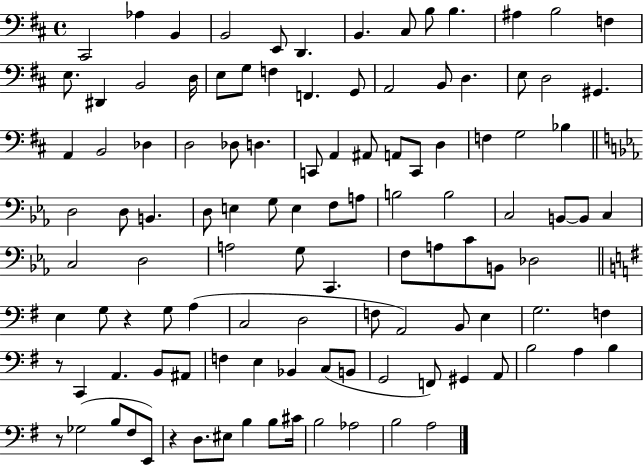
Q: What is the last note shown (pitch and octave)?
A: A3